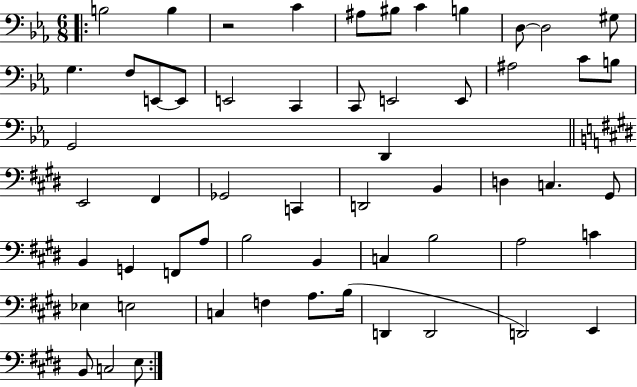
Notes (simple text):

B3/h B3/q R/h C4/q A#3/e B#3/e C4/q B3/q D3/e D3/h G#3/e G3/q. F3/e E2/e E2/e E2/h C2/q C2/e E2/h E2/e A#3/h C4/e B3/e G2/h D2/q E2/h F#2/q Gb2/h C2/q D2/h B2/q D3/q C3/q. G#2/e B2/q G2/q F2/e A3/e B3/h B2/q C3/q B3/h A3/h C4/q Eb3/q E3/h C3/q F3/q A3/e. B3/s D2/q D2/h D2/h E2/q B2/e C3/h E3/e